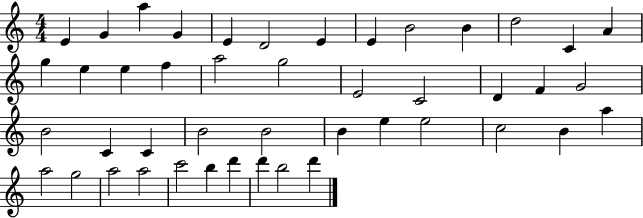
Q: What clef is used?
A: treble